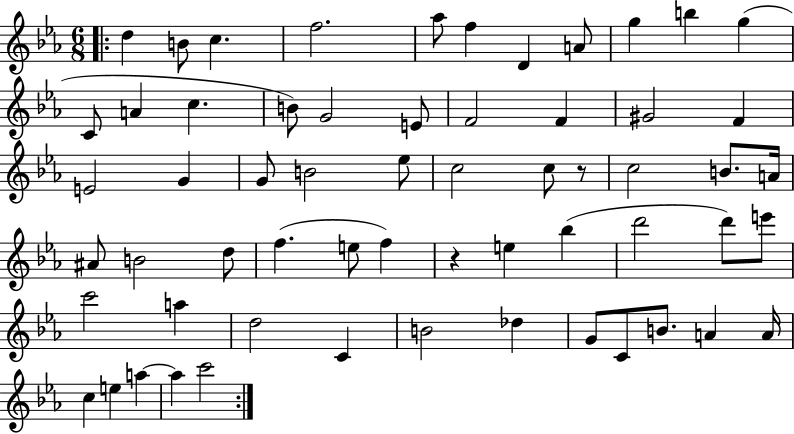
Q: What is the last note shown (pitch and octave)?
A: C6